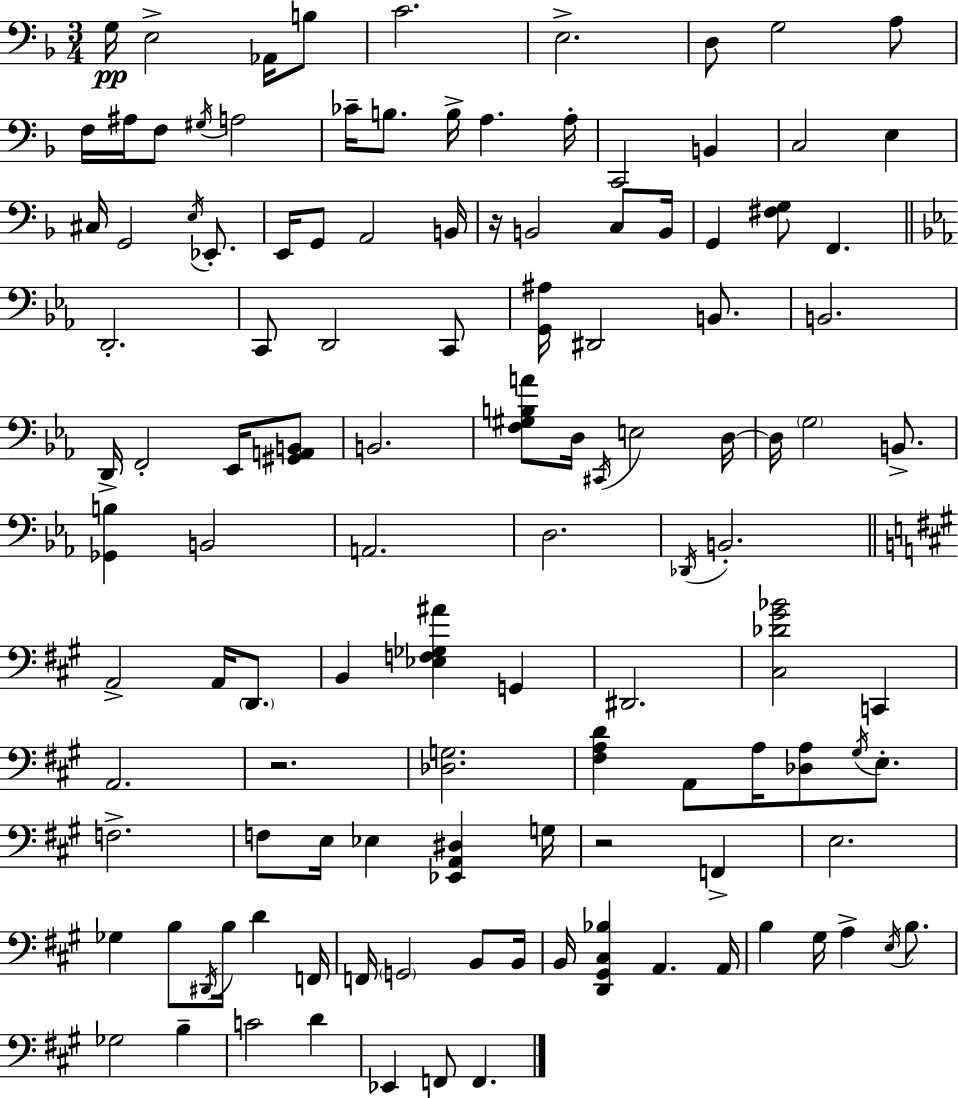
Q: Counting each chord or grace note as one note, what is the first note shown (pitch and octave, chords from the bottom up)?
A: G3